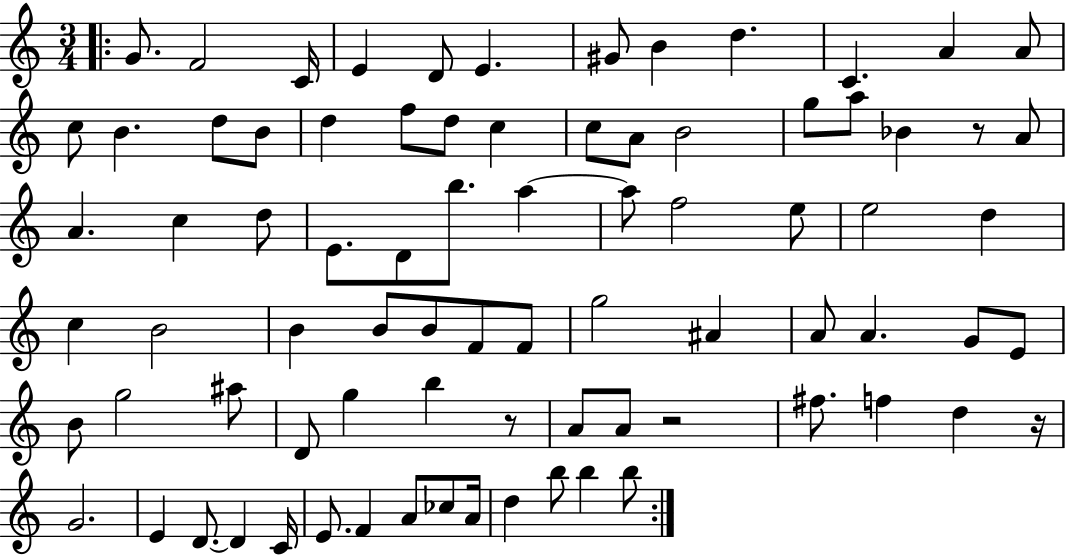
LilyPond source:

{
  \clef treble
  \numericTimeSignature
  \time 3/4
  \key c \major
  \repeat volta 2 { \bar ".|:" g'8. f'2 c'16 | e'4 d'8 e'4. | gis'8 b'4 d''4. | c'4. a'4 a'8 | \break c''8 b'4. d''8 b'8 | d''4 f''8 d''8 c''4 | c''8 a'8 b'2 | g''8 a''8 bes'4 r8 a'8 | \break a'4. c''4 d''8 | e'8. d'8 b''8. a''4~ | a''8 f''2 e''8 | e''2 d''4 | \break c''4 b'2 | b'4 b'8 b'8 f'8 f'8 | g''2 ais'4 | a'8 a'4. g'8 e'8 | \break b'8 g''2 ais''8 | d'8 g''4 b''4 r8 | a'8 a'8 r2 | fis''8. f''4 d''4 r16 | \break g'2. | e'4 d'8.~ d'4 c'16 | e'8. f'4 a'8 ces''8 a'16 | d''4 b''8 b''4 b''8 | \break }
}